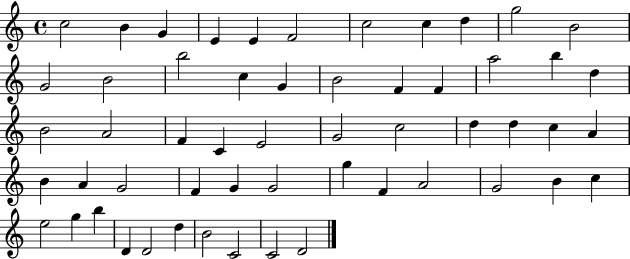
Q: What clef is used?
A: treble